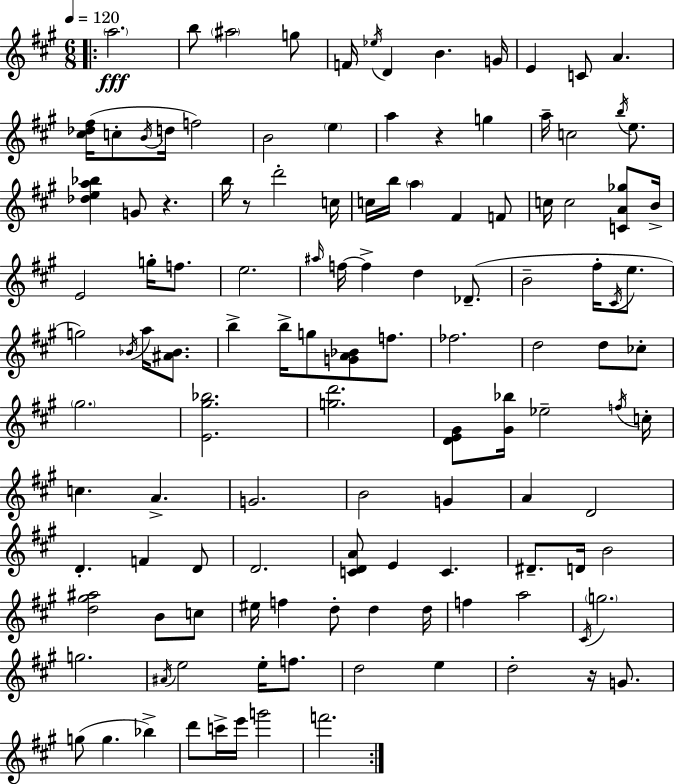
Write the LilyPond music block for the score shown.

{
  \clef treble
  \numericTimeSignature
  \time 6/8
  \key a \major
  \tempo 4 = 120
  \repeat volta 2 { \bar ".|:" \parenthesize a''2.\fff | b''8 \parenthesize ais''2 g''8 | f'16 \acciaccatura { ees''16 } d'4 b'4. g'16 | e'4 c'8 a'4. | \break <cis'' des'' fis''>16( c''8-. \acciaccatura { b'16 } d''16 f''2) | b'2 \parenthesize e''4 | a''4 r4 g''4 | a''16-- c''2 \acciaccatura { b''16 } e''8. | \break <des'' e'' a'' bes''>4 g'8 r4. | b''16 r8 d'''2-. c''16 | c''16 b''16 \parenthesize a''4 fis'4 f'8 | c''16 c''2 <c' a' ges''>8 b'16-> | \break e'2 g''16-. f''8. | e''2. | \grace { ais''16 } f''16~ f''4-> d''4 des'8.--( | b'2-- fis''16-. \acciaccatura { cis'16 } e''8. | \break g''2) \acciaccatura { bes'16 } a''16 <ais' bes'>8. | b''4-> b''16-> g''8 <g' a' bes'>8 f''8. | fes''2. | d''2 d''8 ces''8-. | \break \parenthesize gis''2. | <e' gis'' bes''>2. | <g'' d'''>2. | <d' e' gis'>8 <gis' bes''>16 ees''2-- \acciaccatura { f''16 } c''16-. | \break c''4. a'4.-> | g'2. | b'2 g'4 | a'4 d'2 | \break d'4.-. f'4 d'8 | d'2. | <c' d' a'>8 e'4 c'4. | dis'8.-- d'16 b'2 | \break <d'' gis'' ais''>2 b'8 c''8 | eis''16 f''4 d''8-. d''4 d''16 | f''4 a''2 | \acciaccatura { cis'16 } \parenthesize g''2. | \break g''2. | \acciaccatura { ais'16 } e''2 e''16-. f''8. | d''2 e''4 | d''2-. r16 g'8. | \break g''8( g''4. bes''4->) | d'''8 c'''16-> e'''16 g'''2 | f'''2. | }
}